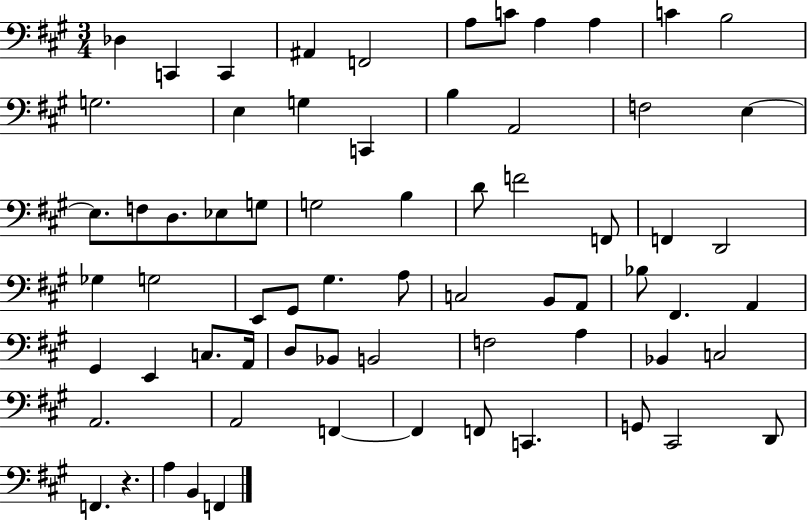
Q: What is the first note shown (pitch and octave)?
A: Db3